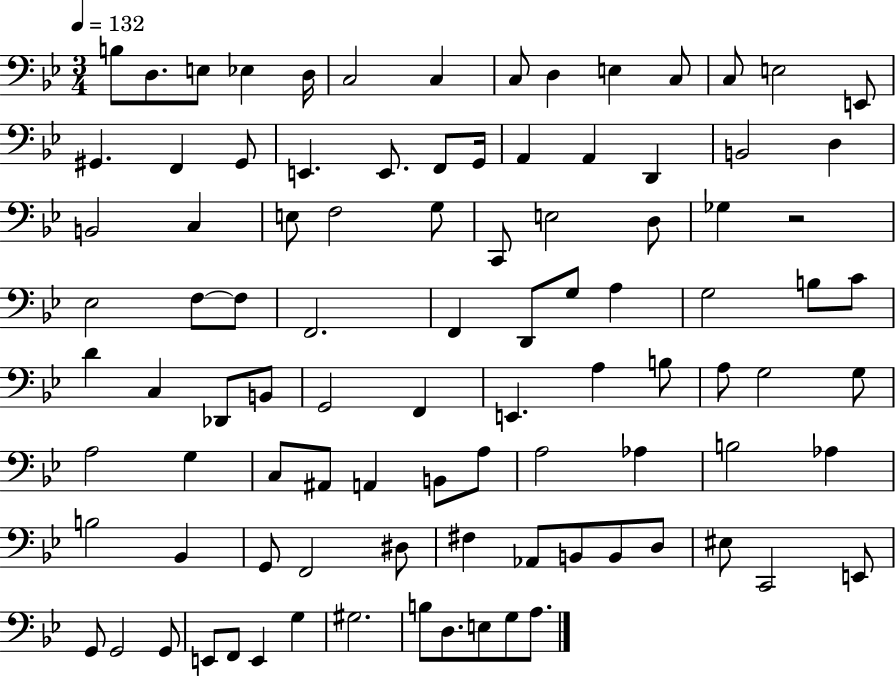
B3/e D3/e. E3/e Eb3/q D3/s C3/h C3/q C3/e D3/q E3/q C3/e C3/e E3/h E2/e G#2/q. F2/q G#2/e E2/q. E2/e. F2/e G2/s A2/q A2/q D2/q B2/h D3/q B2/h C3/q E3/e F3/h G3/e C2/e E3/h D3/e Gb3/q R/h Eb3/h F3/e F3/e F2/h. F2/q D2/e G3/e A3/q G3/h B3/e C4/e D4/q C3/q Db2/e B2/e G2/h F2/q E2/q. A3/q B3/e A3/e G3/h G3/e A3/h G3/q C3/e A#2/e A2/q B2/e A3/e A3/h Ab3/q B3/h Ab3/q B3/h Bb2/q G2/e F2/h D#3/e F#3/q Ab2/e B2/e B2/e D3/e E#3/e C2/h E2/e G2/e G2/h G2/e E2/e F2/e E2/q G3/q G#3/h. B3/e D3/e. E3/e G3/e A3/e.